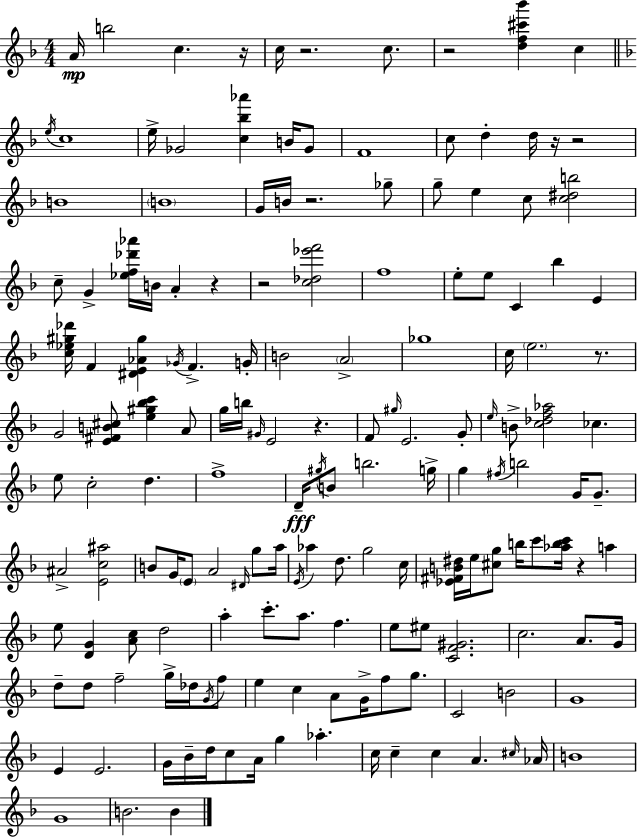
A4/s B5/h C5/q. R/s C5/s R/h. C5/e. R/h [D5,F5,C#6,Bb6]/q C5/q {E5/s} C5/w E5/s Gb4/h [C5,Bb5,Ab6]/q B4/s Gb4/e F4/w C5/e D5/q D5/s R/s R/h B4/w B4/w G4/s B4/s R/h. Gb5/e G5/e E5/q C5/e [C5,D#5,B5]/h C5/e G4/q [Eb5,F5,Db6,Ab6]/s B4/s A4/q R/q R/h [C5,Db5,Eb6,F6]/h F5/w E5/e E5/e C4/q Bb5/q E4/q [C5,Eb5,G#5,Db6]/s F4/q [D#4,E4,Ab4,G#5]/q {Gb4/s} F4/q. G4/s B4/h A4/h Gb5/w C5/s E5/h. R/e. G4/h [E4,F#4,B4,C#5]/e [E5,G#5,Bb5,C6]/q A4/e G5/s B5/s {G#4/s} E4/h R/q. F4/e {G#5/s} E4/h. G4/e {E5/s} B4/e [C5,Db5,F5,Ab5]/h Cb5/q. E5/e C5/h D5/q. F5/w D4/s {G#5/s} B4/e B5/h. G5/s G5/q {F#5/s} B5/h G4/s G4/e. A#4/h [E4,C5,A#5]/h B4/e G4/s E4/e A4/h {D#4/s} G5/e A5/s {E4/s} Ab5/q D5/e. G5/h C5/s [Eb4,F#4,B4,D#5]/s E5/s [C#5,G5]/e B5/s C6/e [Ab5,B5,C6]/s R/q A5/q E5/e [D4,G4]/q [A4,C5]/e D5/h A5/q C6/e. A5/e. F5/q. E5/e E#5/e [C4,F4,G#4]/h. C5/h. A4/e. G4/s D5/e D5/e F5/h G5/s Db5/s {G4/s} F5/e E5/q C5/q A4/e G4/s F5/e G5/e. C4/h B4/h G4/w E4/q E4/h. G4/s Bb4/s D5/s C5/e A4/s G5/q Ab5/q. C5/s C5/q C5/q A4/q. {C#5/s} Ab4/s B4/w G4/w B4/h. B4/q